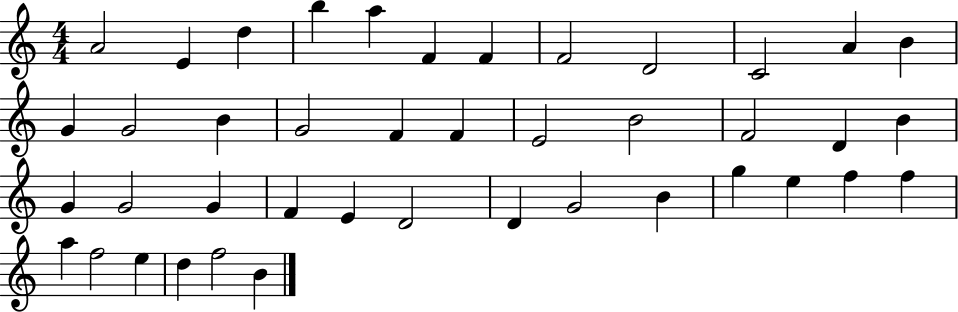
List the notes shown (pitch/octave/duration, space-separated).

A4/h E4/q D5/q B5/q A5/q F4/q F4/q F4/h D4/h C4/h A4/q B4/q G4/q G4/h B4/q G4/h F4/q F4/q E4/h B4/h F4/h D4/q B4/q G4/q G4/h G4/q F4/q E4/q D4/h D4/q G4/h B4/q G5/q E5/q F5/q F5/q A5/q F5/h E5/q D5/q F5/h B4/q